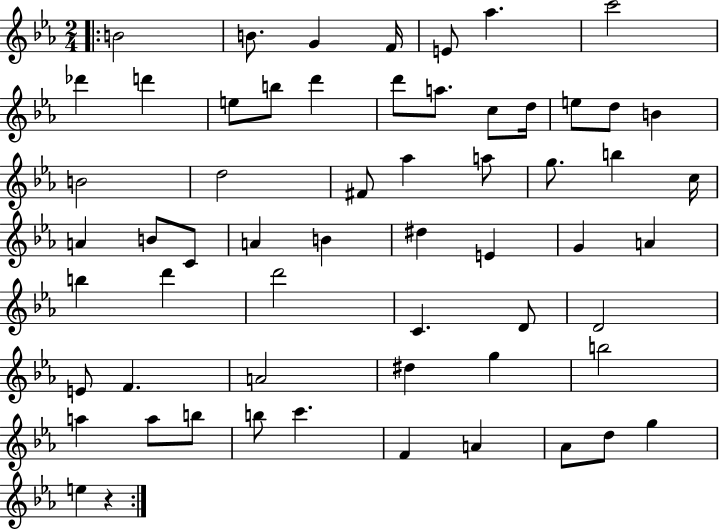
X:1
T:
M:2/4
L:1/8
K:Eb
|: =B4 | =B3/2 G2 F/2 | =E a3 | c'4 |
_d'2 =d'2 | =e =b d'2 | d' =a3/2 c d/2 | =e d =B2 |
=B4 | d4 | ^F a2 =a | g3/2 =b2 c/2 |
=A2 =B C | =A2 =B2 | ^d2 =E2 | G2 =A2 |
=b2 d'2 | d'4 | C3 D | D4 |
=E F3 | =A4 | ^d2 g2 | =b4 |
=a2 =a =b | =b c'3 | F2 =A2 | A d g2 |
=e2 z2 :|